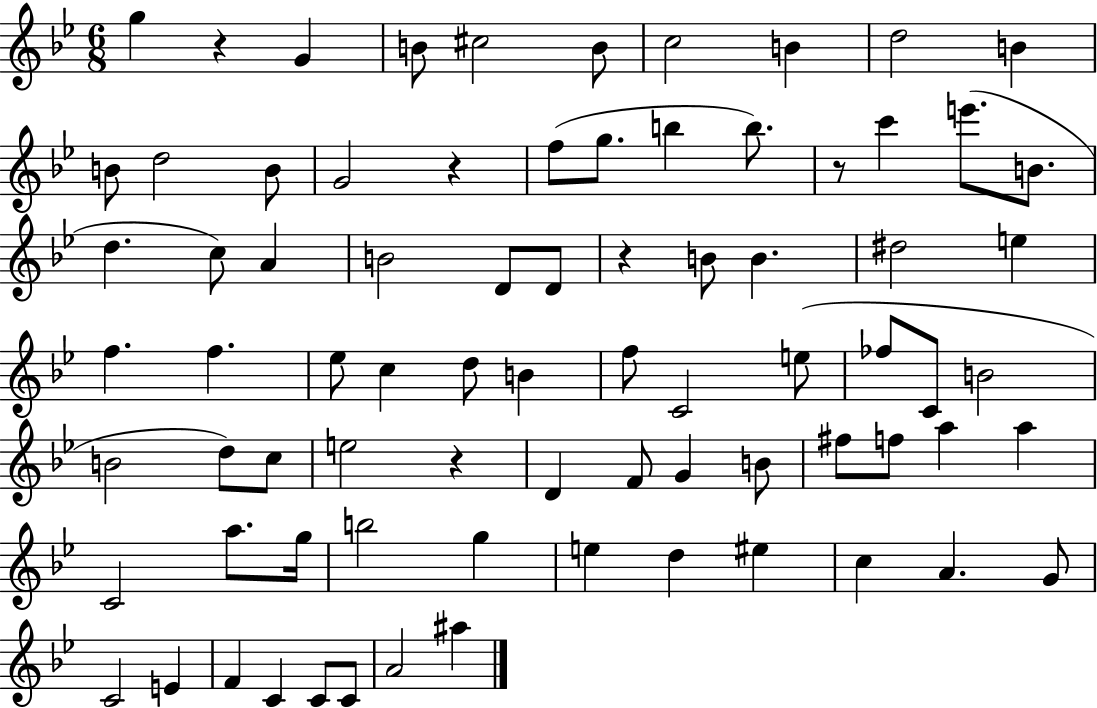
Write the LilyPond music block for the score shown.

{
  \clef treble
  \numericTimeSignature
  \time 6/8
  \key bes \major
  g''4 r4 g'4 | b'8 cis''2 b'8 | c''2 b'4 | d''2 b'4 | \break b'8 d''2 b'8 | g'2 r4 | f''8( g''8. b''4 b''8.) | r8 c'''4 e'''8.( b'8. | \break d''4. c''8) a'4 | b'2 d'8 d'8 | r4 b'8 b'4. | dis''2 e''4 | \break f''4. f''4. | ees''8 c''4 d''8 b'4 | f''8 c'2 e''8( | fes''8 c'8 b'2 | \break b'2 d''8) c''8 | e''2 r4 | d'4 f'8 g'4 b'8 | fis''8 f''8 a''4 a''4 | \break c'2 a''8. g''16 | b''2 g''4 | e''4 d''4 eis''4 | c''4 a'4. g'8 | \break c'2 e'4 | f'4 c'4 c'8 c'8 | a'2 ais''4 | \bar "|."
}